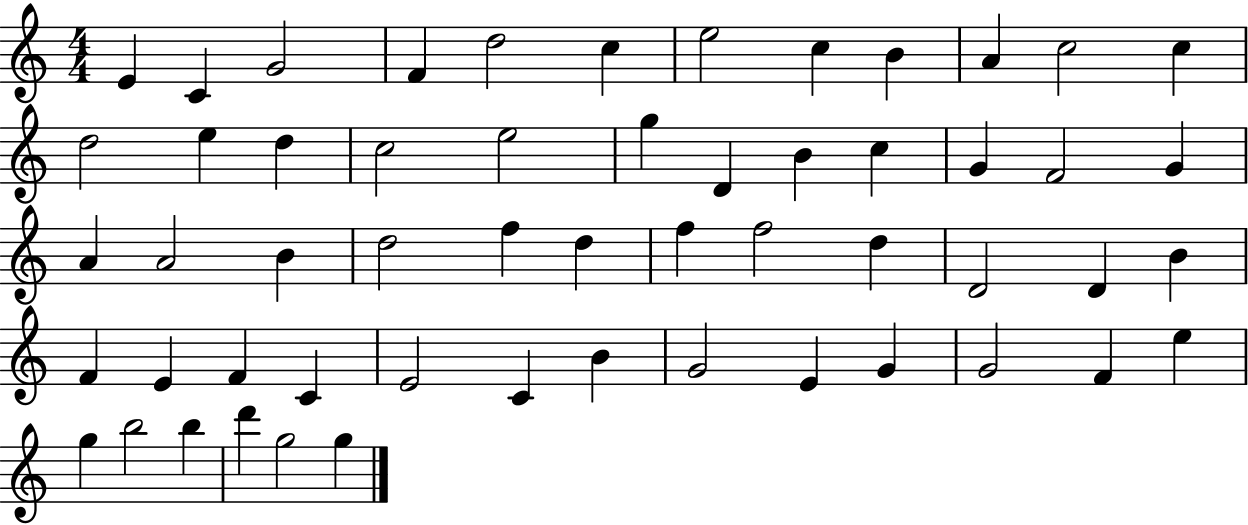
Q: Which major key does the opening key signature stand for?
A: C major